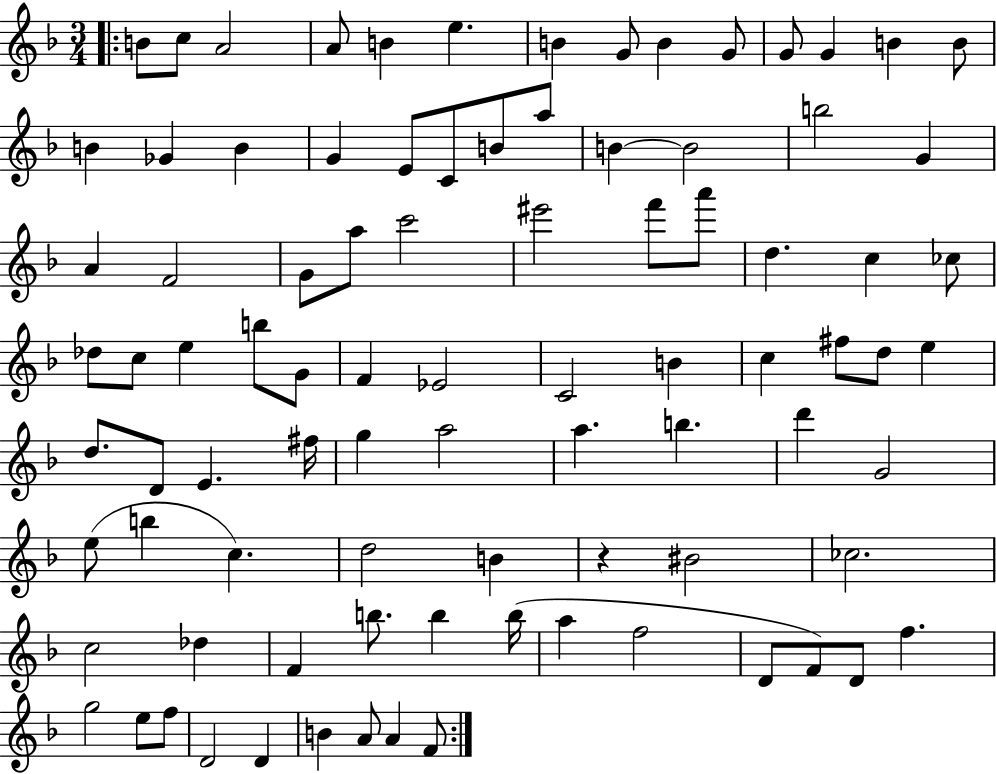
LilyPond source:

{
  \clef treble
  \numericTimeSignature
  \time 3/4
  \key f \major
  \repeat volta 2 { \bar ".|:" b'8 c''8 a'2 | a'8 b'4 e''4. | b'4 g'8 b'4 g'8 | g'8 g'4 b'4 b'8 | \break b'4 ges'4 b'4 | g'4 e'8 c'8 b'8 a''8 | b'4~ b'2 | b''2 g'4 | \break a'4 f'2 | g'8 a''8 c'''2 | eis'''2 f'''8 a'''8 | d''4. c''4 ces''8 | \break des''8 c''8 e''4 b''8 g'8 | f'4 ees'2 | c'2 b'4 | c''4 fis''8 d''8 e''4 | \break d''8. d'8 e'4. fis''16 | g''4 a''2 | a''4. b''4. | d'''4 g'2 | \break e''8( b''4 c''4.) | d''2 b'4 | r4 bis'2 | ces''2. | \break c''2 des''4 | f'4 b''8. b''4 b''16( | a''4 f''2 | d'8 f'8) d'8 f''4. | \break g''2 e''8 f''8 | d'2 d'4 | b'4 a'8 a'4 f'8 | }
}